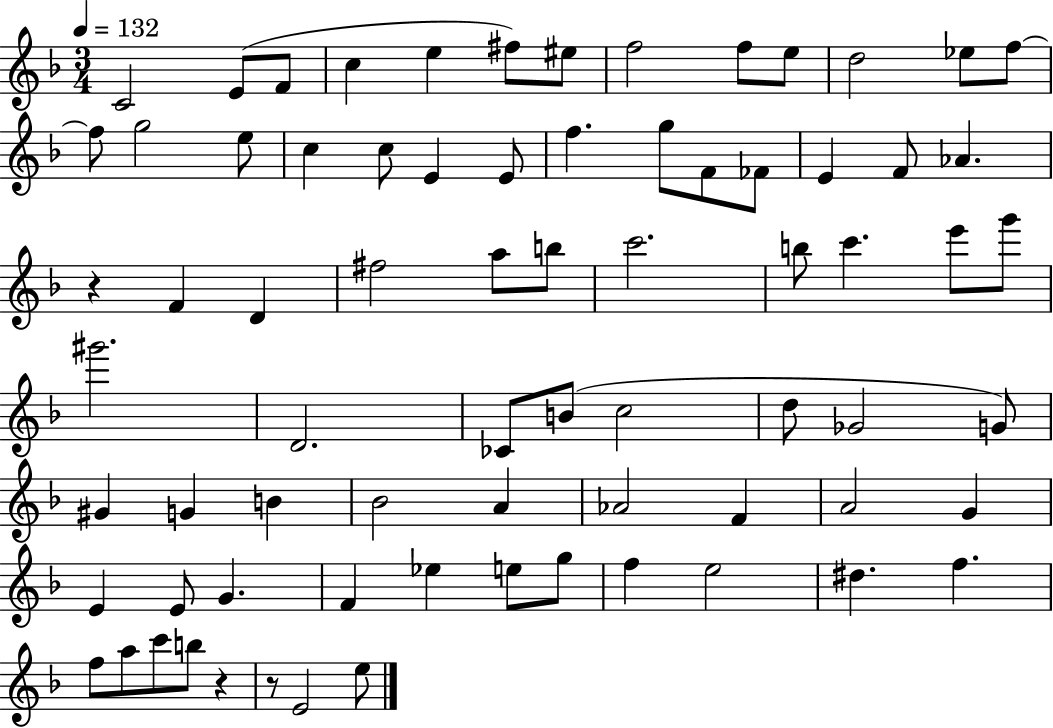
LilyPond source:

{
  \clef treble
  \numericTimeSignature
  \time 3/4
  \key f \major
  \tempo 4 = 132
  c'2 e'8( f'8 | c''4 e''4 fis''8) eis''8 | f''2 f''8 e''8 | d''2 ees''8 f''8~ | \break f''8 g''2 e''8 | c''4 c''8 e'4 e'8 | f''4. g''8 f'8 fes'8 | e'4 f'8 aes'4. | \break r4 f'4 d'4 | fis''2 a''8 b''8 | c'''2. | b''8 c'''4. e'''8 g'''8 | \break gis'''2. | d'2. | ces'8 b'8( c''2 | d''8 ges'2 g'8) | \break gis'4 g'4 b'4 | bes'2 a'4 | aes'2 f'4 | a'2 g'4 | \break e'4 e'8 g'4. | f'4 ees''4 e''8 g''8 | f''4 e''2 | dis''4. f''4. | \break f''8 a''8 c'''8 b''8 r4 | r8 e'2 e''8 | \bar "|."
}